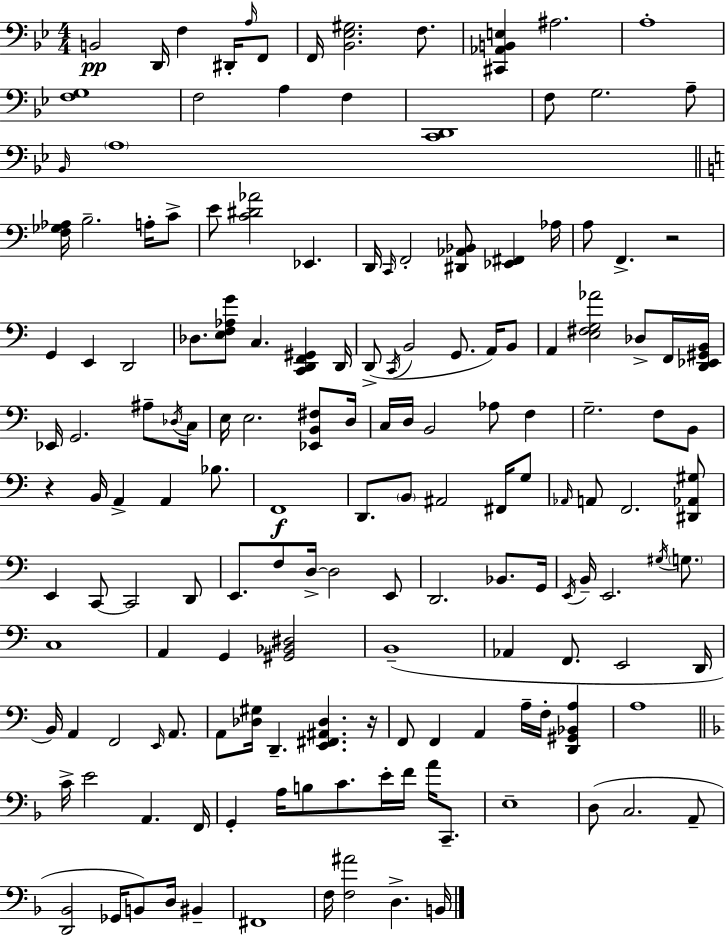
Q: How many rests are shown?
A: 3